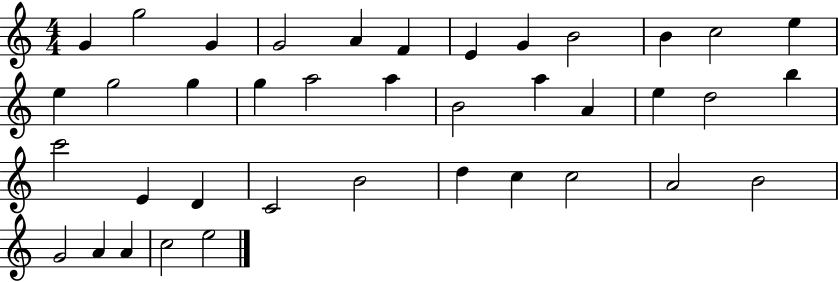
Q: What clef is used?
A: treble